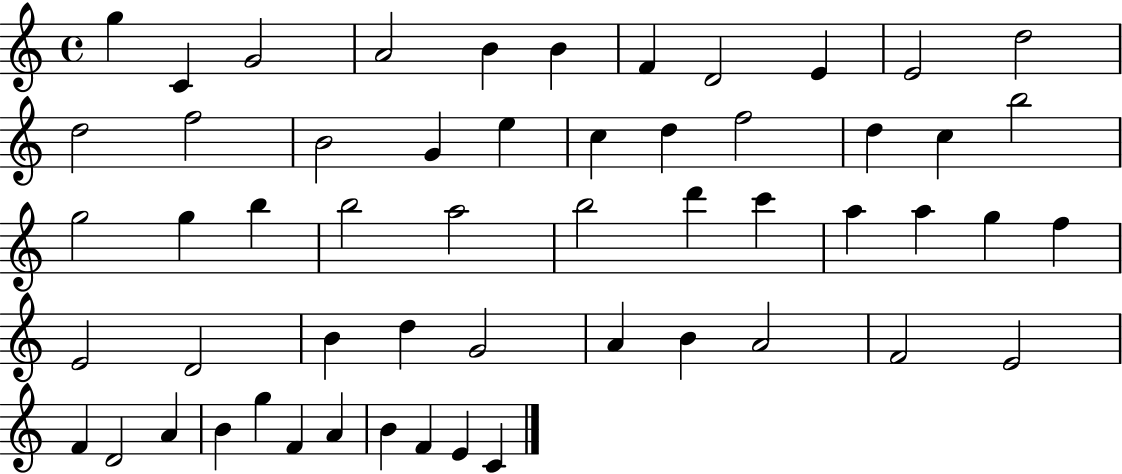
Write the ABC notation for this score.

X:1
T:
M:C
L:1/8
K:C
g2 C2 G4 | A4 B2 B2 | F2 D4 E2 | E4 d4 |
d4 f4 | B4 G2 e2 | c2 d2 f4 | d2 c2 b4 |
g4 g2 b2 | b4 a4 | b4 d'2 c'2 | a2 a2 g2 f2 |
E4 D4 | B2 d2 G4 | A2 B2 A4 | F4 E4 |
F2 D4 A2 | B2 g2 F2 A2 | B2 F2 E2 C2 |]